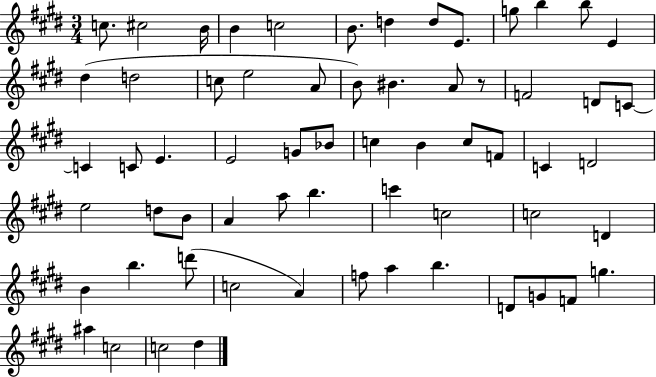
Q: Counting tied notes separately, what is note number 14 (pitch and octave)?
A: D#5